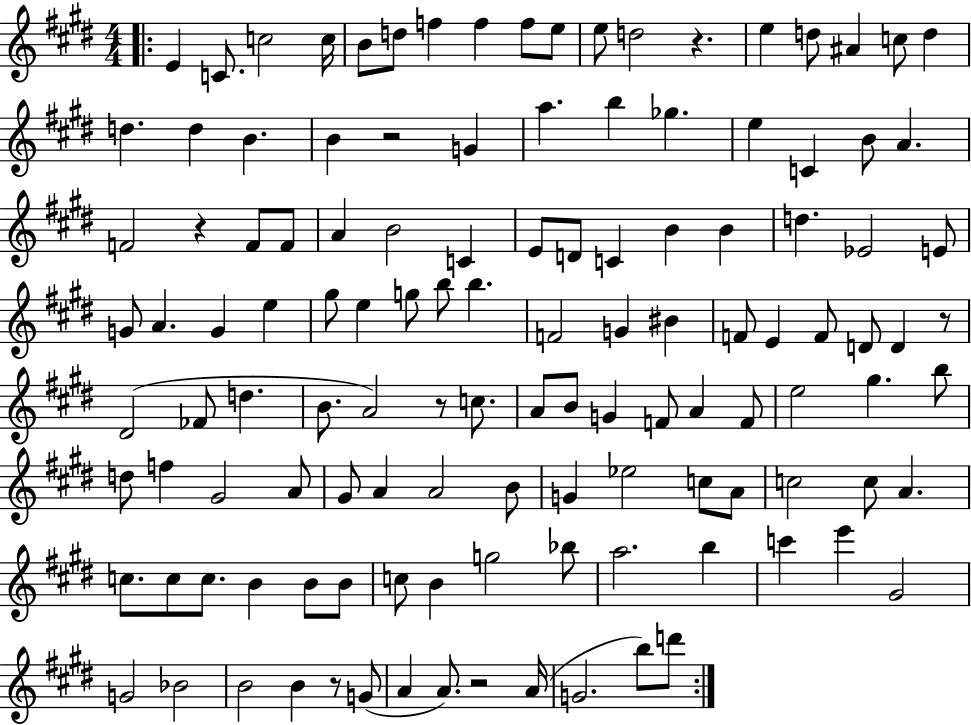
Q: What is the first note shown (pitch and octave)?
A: E4